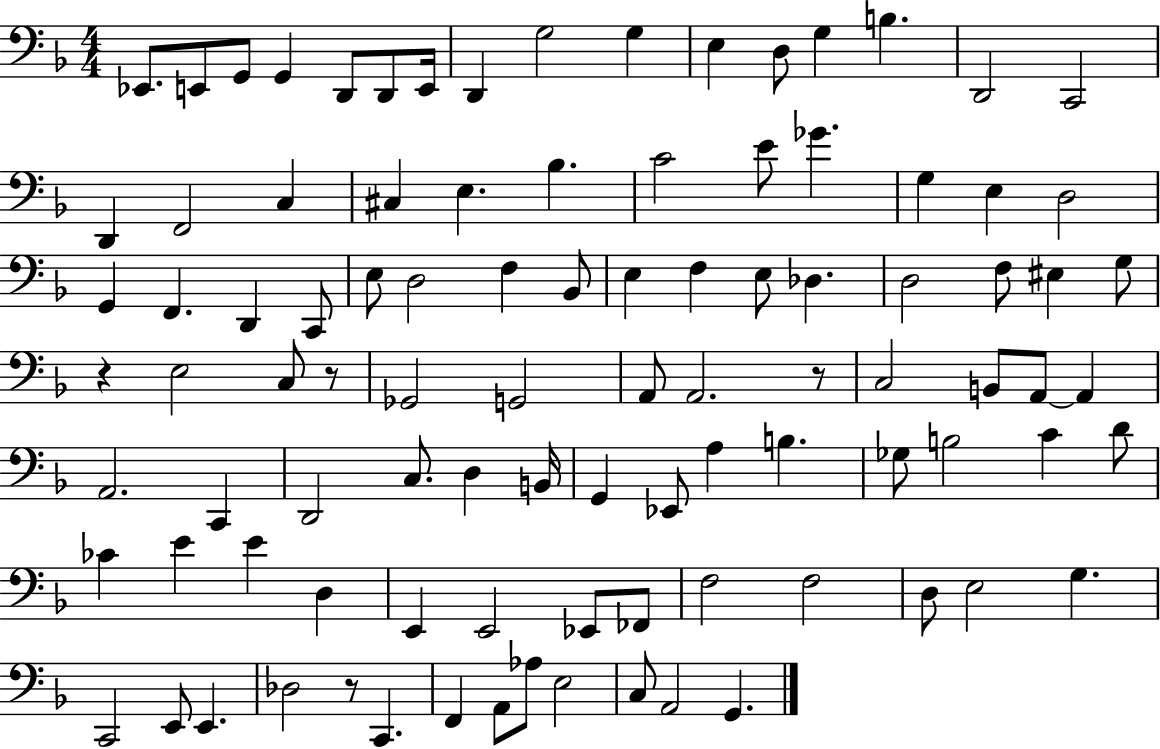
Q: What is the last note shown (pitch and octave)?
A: G2